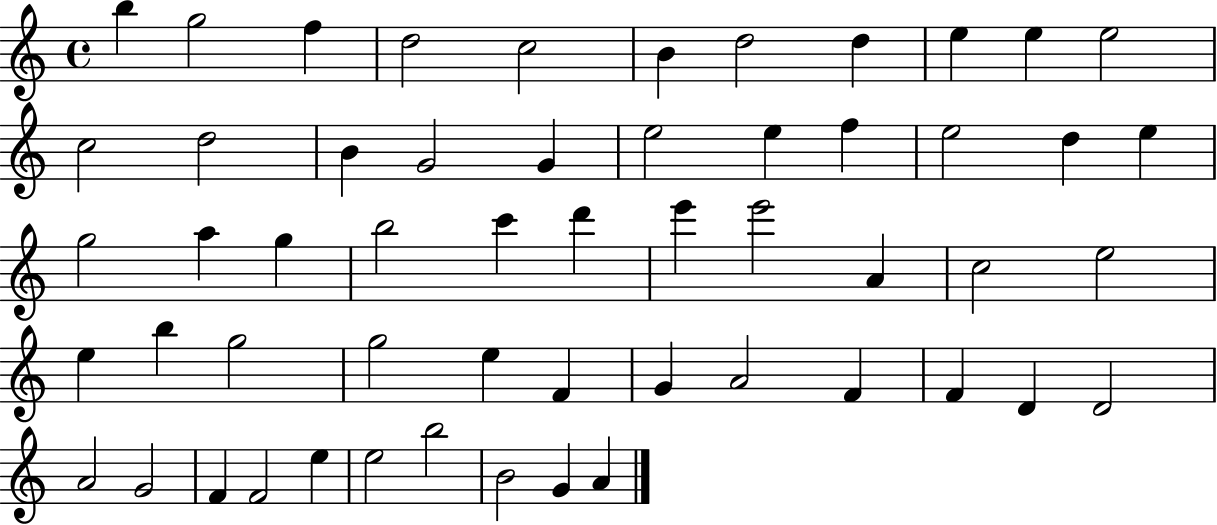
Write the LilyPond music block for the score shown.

{
  \clef treble
  \time 4/4
  \defaultTimeSignature
  \key c \major
  b''4 g''2 f''4 | d''2 c''2 | b'4 d''2 d''4 | e''4 e''4 e''2 | \break c''2 d''2 | b'4 g'2 g'4 | e''2 e''4 f''4 | e''2 d''4 e''4 | \break g''2 a''4 g''4 | b''2 c'''4 d'''4 | e'''4 e'''2 a'4 | c''2 e''2 | \break e''4 b''4 g''2 | g''2 e''4 f'4 | g'4 a'2 f'4 | f'4 d'4 d'2 | \break a'2 g'2 | f'4 f'2 e''4 | e''2 b''2 | b'2 g'4 a'4 | \break \bar "|."
}